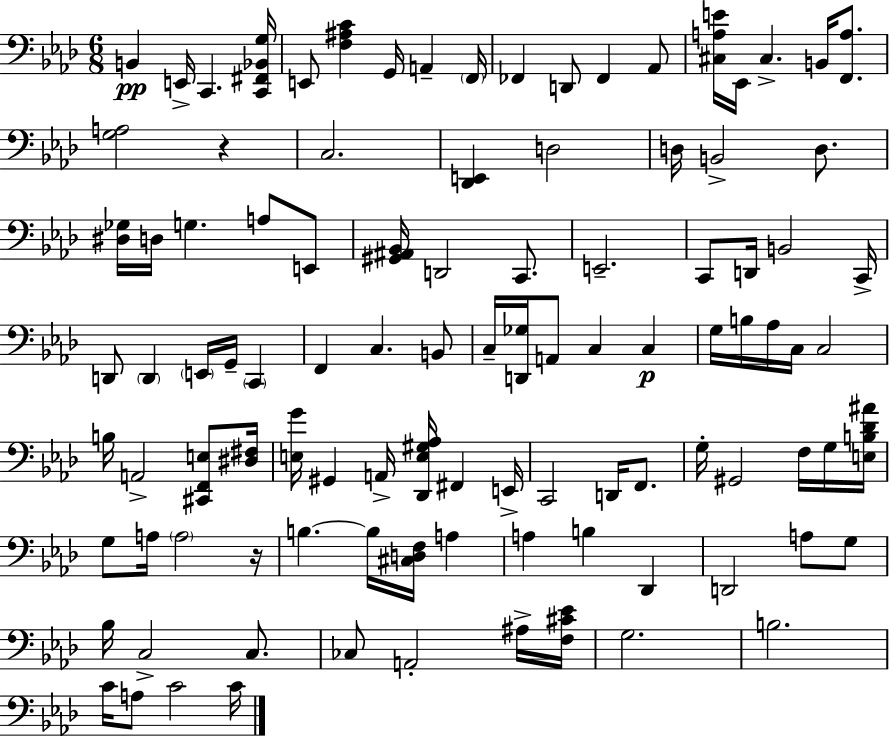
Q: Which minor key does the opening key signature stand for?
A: F minor